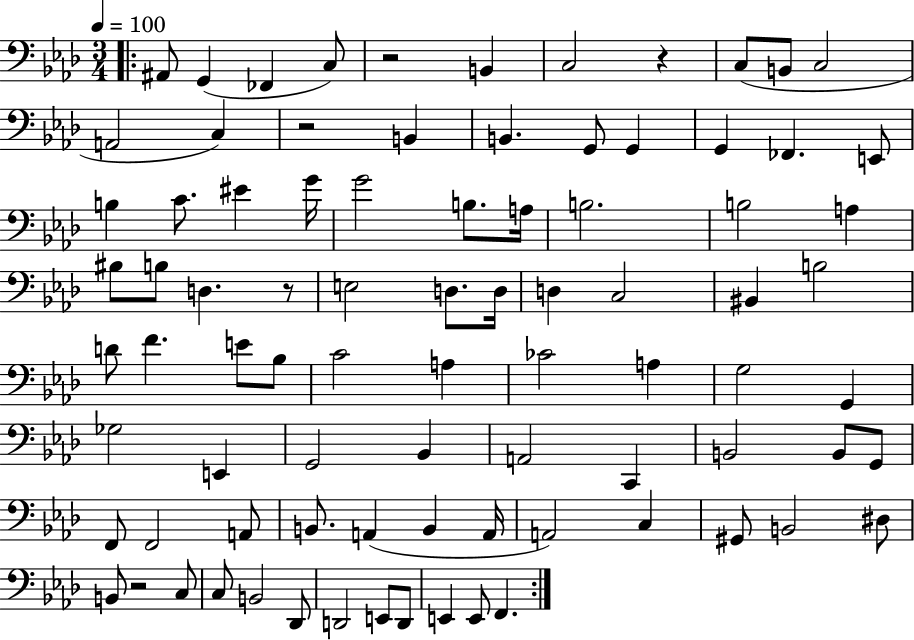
A#2/e G2/q Fb2/q C3/e R/h B2/q C3/h R/q C3/e B2/e C3/h A2/h C3/q R/h B2/q B2/q. G2/e G2/q G2/q Fb2/q. E2/e B3/q C4/e. E#4/q G4/s G4/h B3/e. A3/s B3/h. B3/h A3/q B#3/e B3/e D3/q. R/e E3/h D3/e. D3/s D3/q C3/h B#2/q B3/h D4/e F4/q. E4/e Bb3/e C4/h A3/q Cb4/h A3/q G3/h G2/q Gb3/h E2/q G2/h Bb2/q A2/h C2/q B2/h B2/e G2/e F2/e F2/h A2/e B2/e. A2/q B2/q A2/s A2/h C3/q G#2/e B2/h D#3/e B2/e R/h C3/e C3/e B2/h Db2/e D2/h E2/e D2/e E2/q E2/e F2/q.